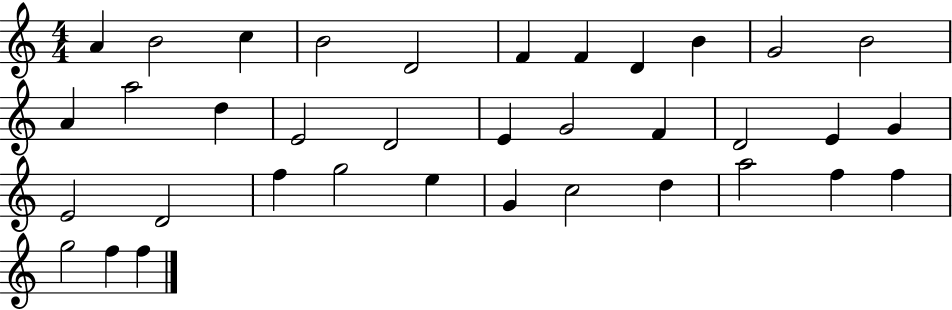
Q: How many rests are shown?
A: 0